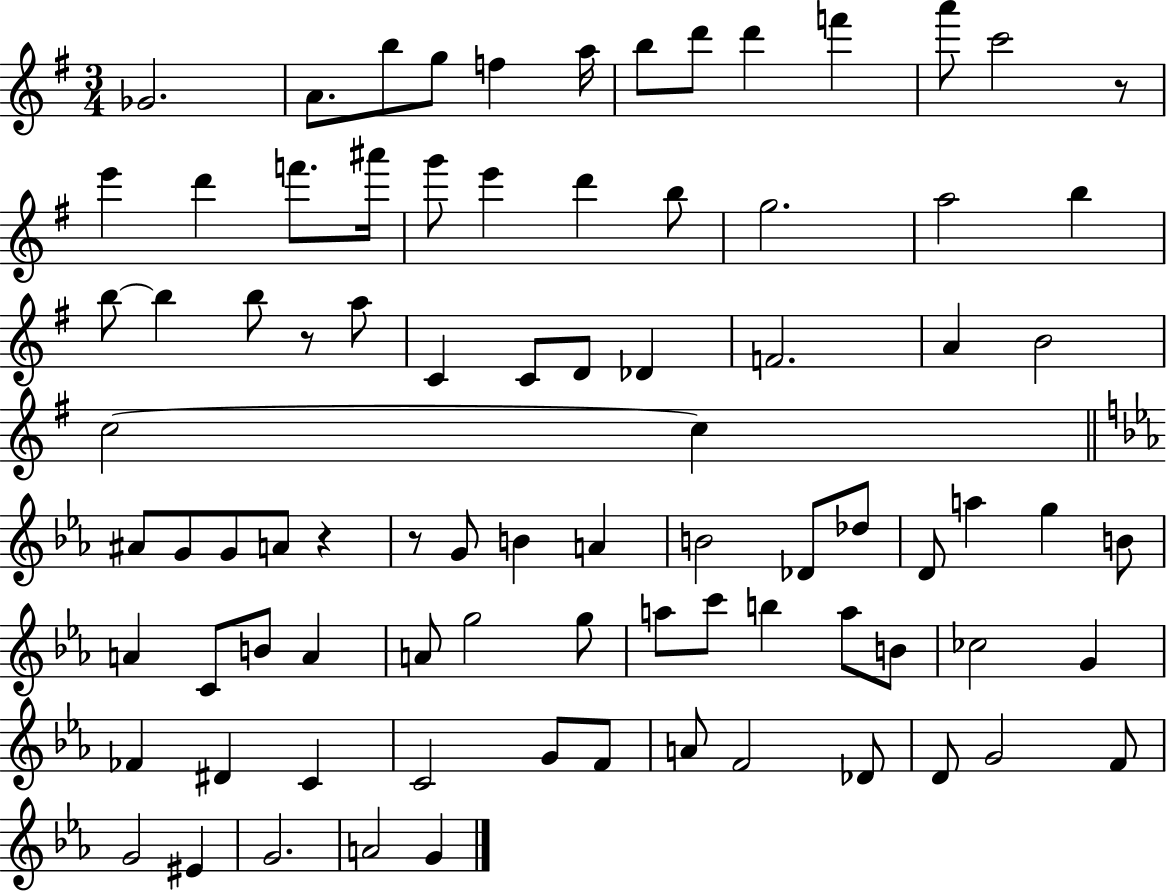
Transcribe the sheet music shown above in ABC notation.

X:1
T:
M:3/4
L:1/8
K:G
_G6 | A3/2 b g =f2 a/2 | b d' d'2 =f'2 | a' c'4 z |
e'2 d'2 =f'3/2 ^a'/2 | g' e'2 d'2 b | g6 | a4 b2 |
b- b2 b z a | C2 C D _D2 | =F6 | A2 B4 |
c4- c2 ||
K:Cm
^A G G =A z2 | z G =B2 =A2 | =B4 _D _d | D =a2 g2 =B |
=A2 C =B =A2 | =A g4 g | =a c' =b2 =a =B | _c4 G2 |
_F2 ^D2 C2 | C4 G F | =A F4 _D | D G4 F |
G4 ^E2 | G6 | =A4 G2 |]